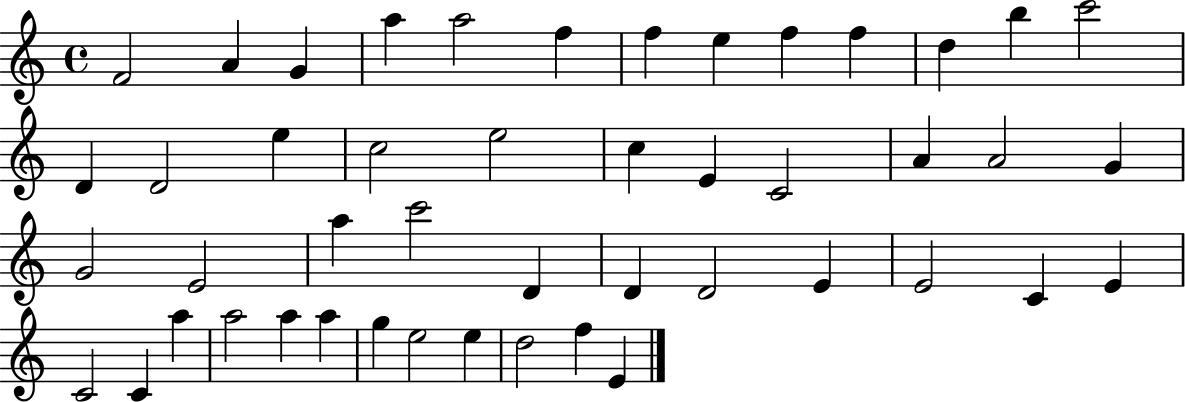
X:1
T:
M:C
L:1/8
K:C
F4 A2 G2 | a2 a4 f2 | f2 e2 f2 f2 | d2 b2 c'4 |
D2 D4 e2 | c4 e4 | c2 E2 C4 | A2 A4 G2 |
G4 E4 | a2 c'4 D2 | D2 D4 E2 | E4 C2 E2 |
C4 C2 a2 | a4 a2 a2 | g2 e4 e2 | d4 f2 E2 |]